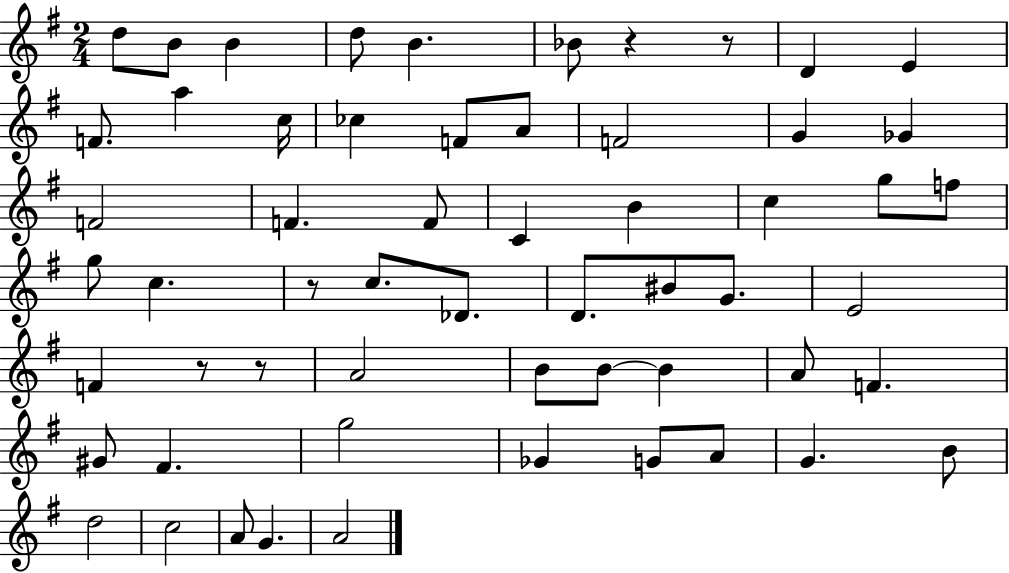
D5/e B4/e B4/q D5/e B4/q. Bb4/e R/q R/e D4/q E4/q F4/e. A5/q C5/s Cb5/q F4/e A4/e F4/h G4/q Gb4/q F4/h F4/q. F4/e C4/q B4/q C5/q G5/e F5/e G5/e C5/q. R/e C5/e. Db4/e. D4/e. B#4/e G4/e. E4/h F4/q R/e R/e A4/h B4/e B4/e B4/q A4/e F4/q. G#4/e F#4/q. G5/h Gb4/q G4/e A4/e G4/q. B4/e D5/h C5/h A4/e G4/q. A4/h